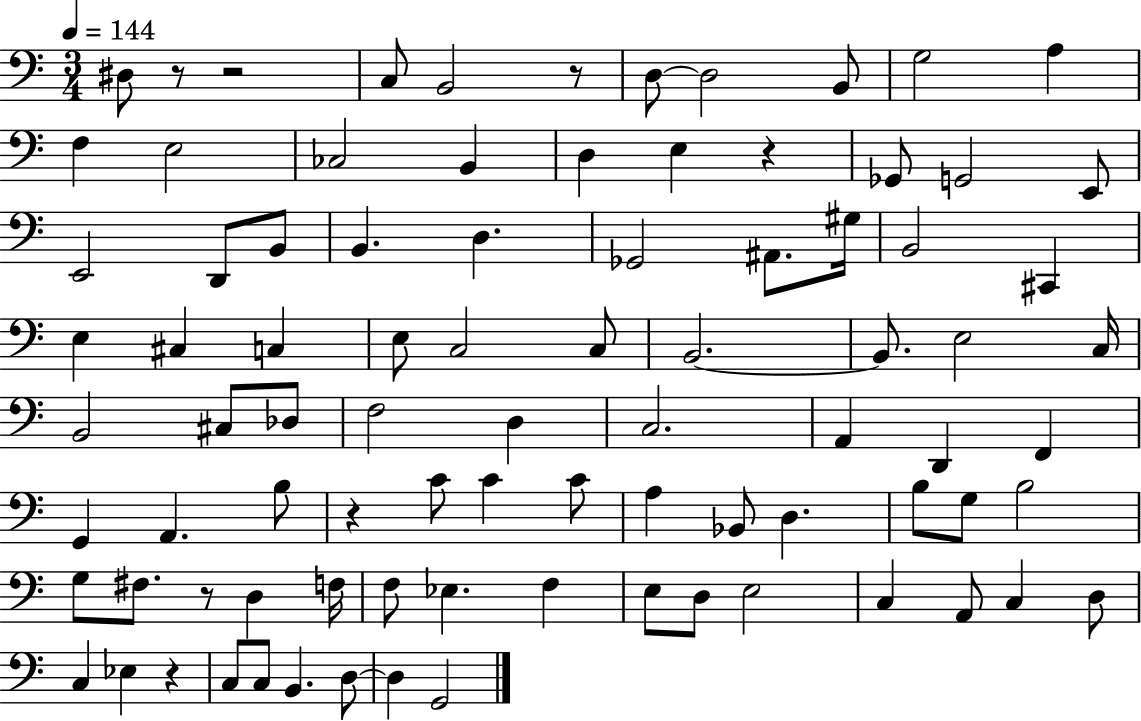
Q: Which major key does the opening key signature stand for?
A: C major